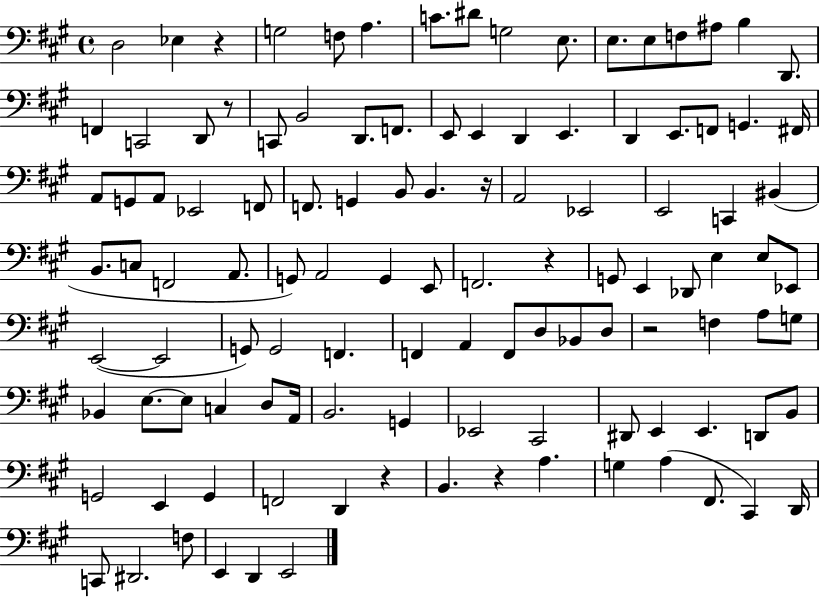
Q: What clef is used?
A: bass